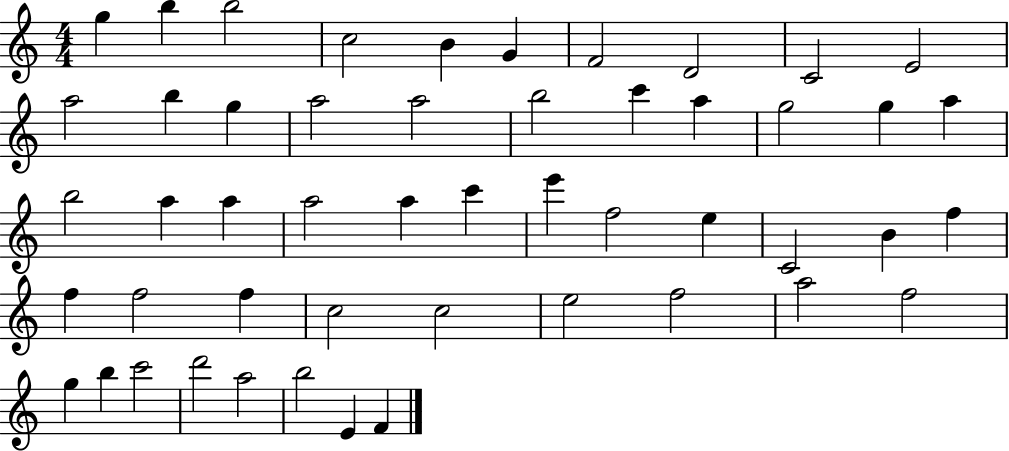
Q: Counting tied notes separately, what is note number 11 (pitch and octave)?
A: A5